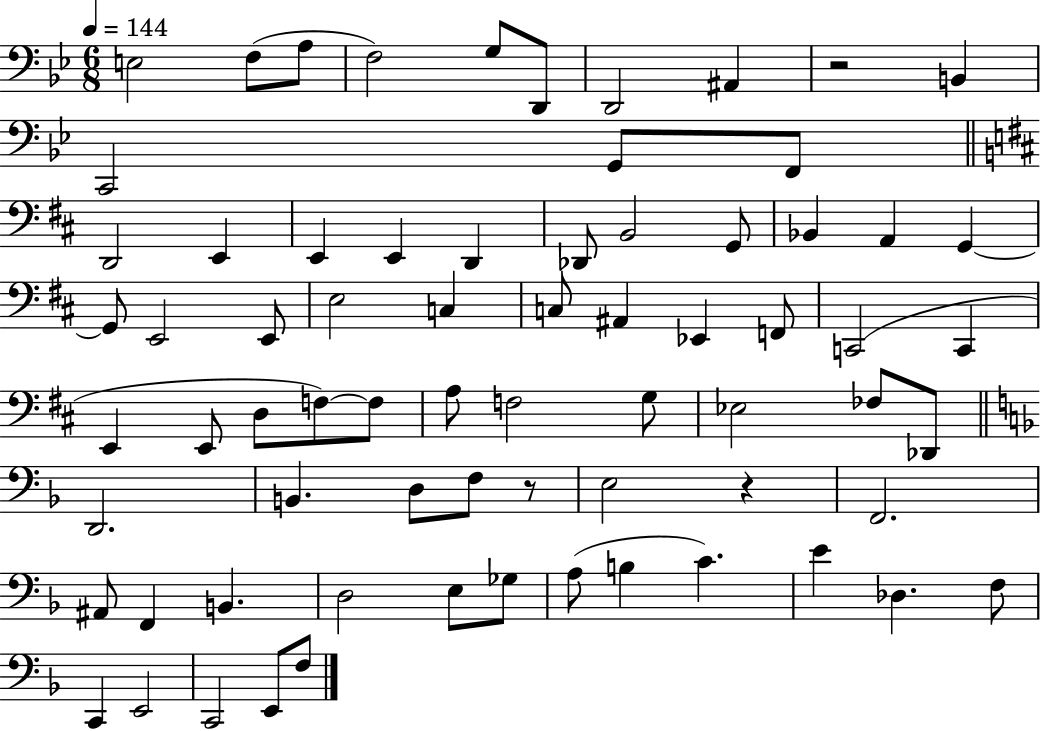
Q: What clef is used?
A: bass